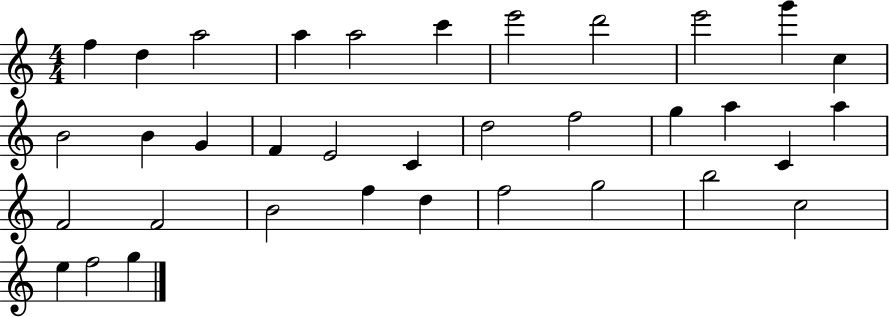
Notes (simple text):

F5/q D5/q A5/h A5/q A5/h C6/q E6/h D6/h E6/h G6/q C5/q B4/h B4/q G4/q F4/q E4/h C4/q D5/h F5/h G5/q A5/q C4/q A5/q F4/h F4/h B4/h F5/q D5/q F5/h G5/h B5/h C5/h E5/q F5/h G5/q